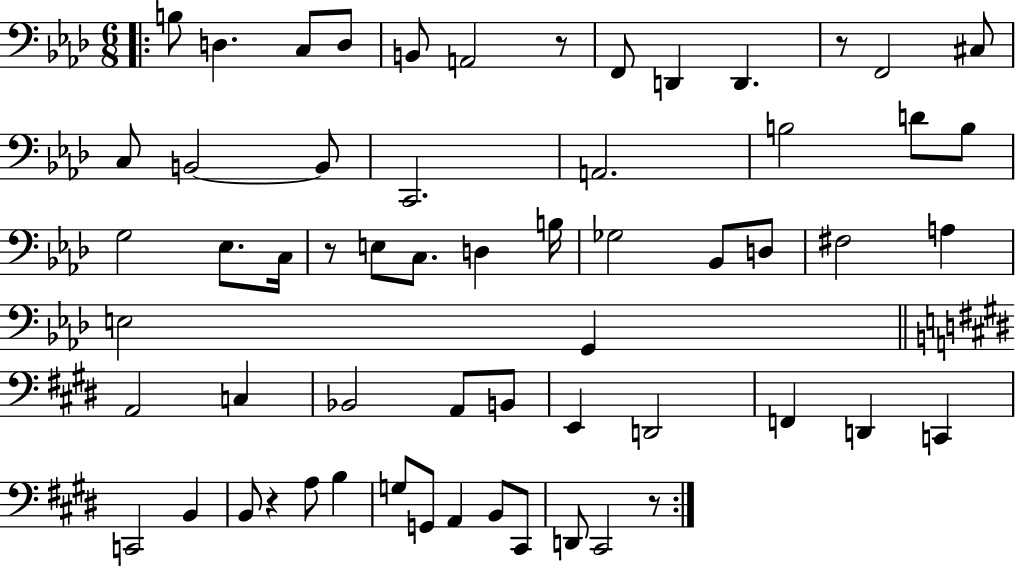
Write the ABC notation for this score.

X:1
T:
M:6/8
L:1/8
K:Ab clef=bass
|: =B, =D,3 C, =D, | =B,, =A,,4 z | F,, =D,,2 =D,,3 | z F,,4 ^C, |
C, =B,,4- =B,, | C,,6 | =A,,6 | =B,4 =D =B, |
G,4 E,3/2 C,/2 | z =E, C,3/2 =D,2 =B,/2 | _G,4 B,, =D, | ^F,4 =A,2 |
=E,4 G,,2 ||
K:E clef=bass
A,,4 =C,2 | _B,,4 A,, =B,, | E,,2 =D,,4 | =F,,2 =D,,2 =C,,2 |
=C,,4 B,,2 | B,, z2 A, B,2 | =G, =G,, A,,2 B,, C,, | =D,, C,,4 z :|